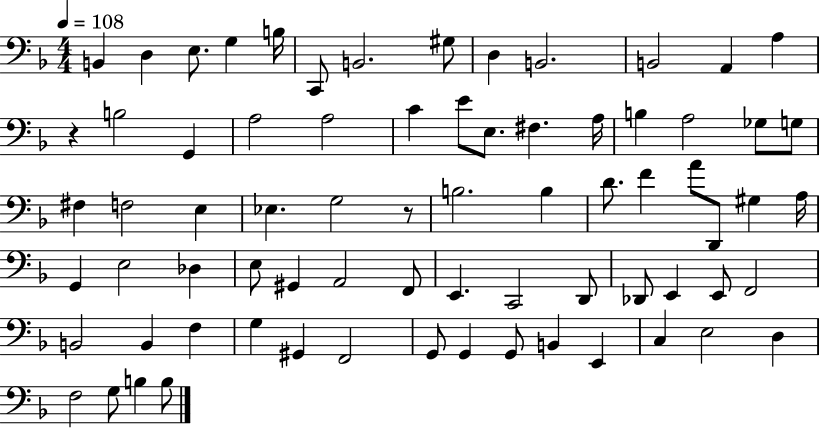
B2/q D3/q E3/e. G3/q B3/s C2/e B2/h. G#3/e D3/q B2/h. B2/h A2/q A3/q R/q B3/h G2/q A3/h A3/h C4/q E4/e E3/e. F#3/q. A3/s B3/q A3/h Gb3/e G3/e F#3/q F3/h E3/q Eb3/q. G3/h R/e B3/h. B3/q D4/e. F4/q A4/e D2/e G#3/q A3/s G2/q E3/h Db3/q E3/e G#2/q A2/h F2/e E2/q. C2/h D2/e Db2/e E2/q E2/e F2/h B2/h B2/q F3/q G3/q G#2/q F2/h G2/e G2/q G2/e B2/q E2/q C3/q E3/h D3/q F3/h G3/e B3/q B3/e